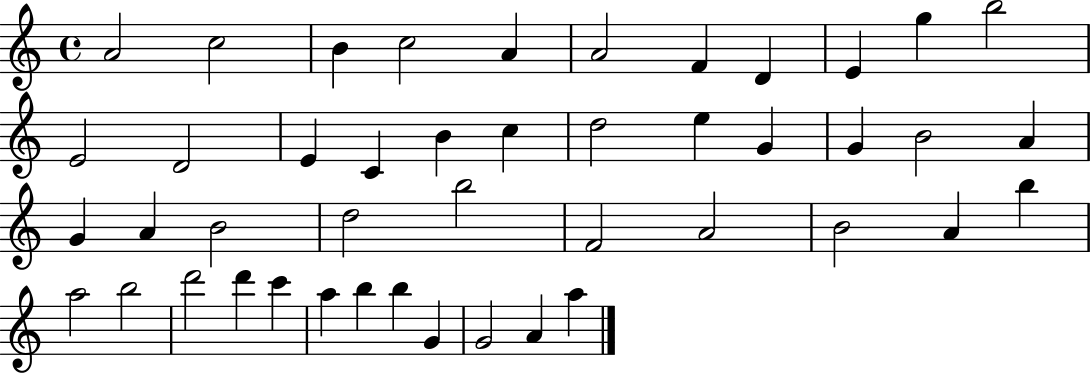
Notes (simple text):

A4/h C5/h B4/q C5/h A4/q A4/h F4/q D4/q E4/q G5/q B5/h E4/h D4/h E4/q C4/q B4/q C5/q D5/h E5/q G4/q G4/q B4/h A4/q G4/q A4/q B4/h D5/h B5/h F4/h A4/h B4/h A4/q B5/q A5/h B5/h D6/h D6/q C6/q A5/q B5/q B5/q G4/q G4/h A4/q A5/q